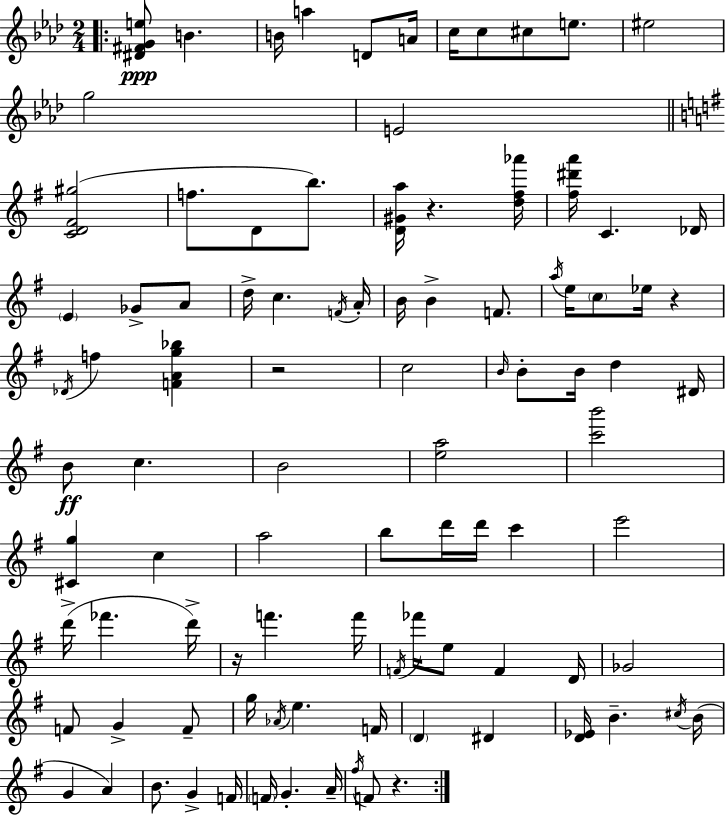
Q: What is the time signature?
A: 2/4